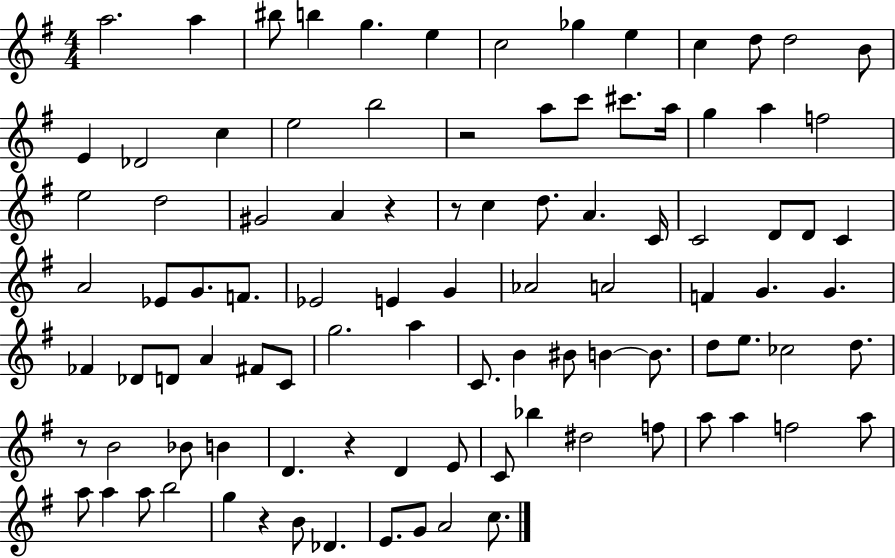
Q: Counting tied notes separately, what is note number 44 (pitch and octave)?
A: G4